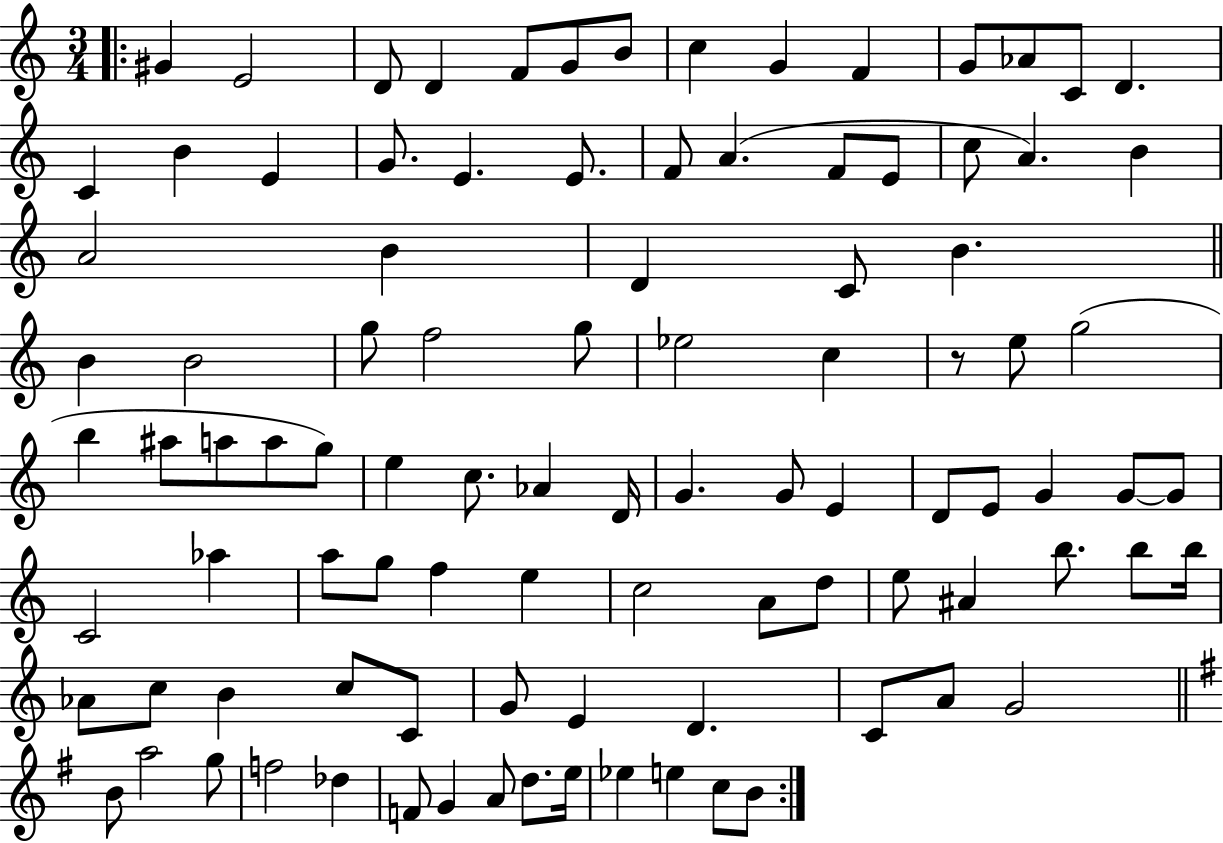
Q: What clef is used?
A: treble